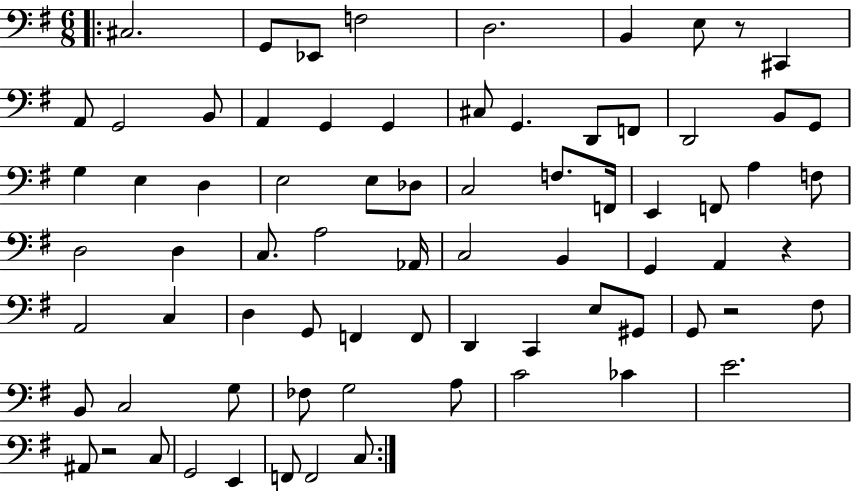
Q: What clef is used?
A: bass